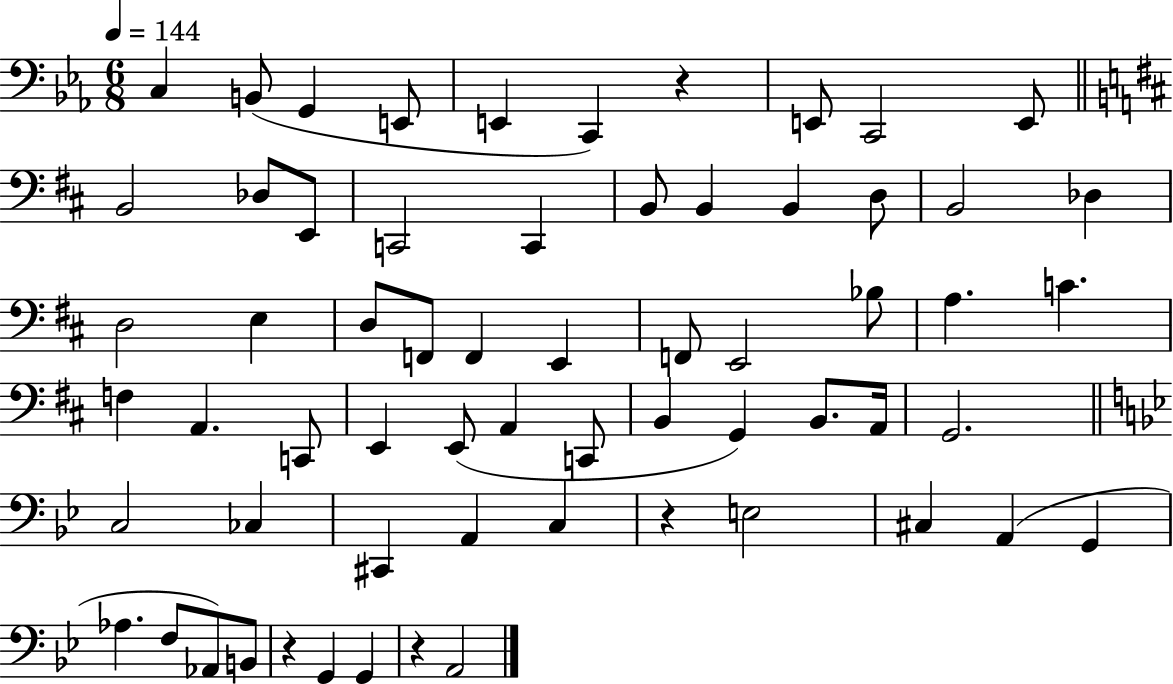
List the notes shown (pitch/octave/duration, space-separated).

C3/q B2/e G2/q E2/e E2/q C2/q R/q E2/e C2/h E2/e B2/h Db3/e E2/e C2/h C2/q B2/e B2/q B2/q D3/e B2/h Db3/q D3/h E3/q D3/e F2/e F2/q E2/q F2/e E2/h Bb3/e A3/q. C4/q. F3/q A2/q. C2/e E2/q E2/e A2/q C2/e B2/q G2/q B2/e. A2/s G2/h. C3/h Cb3/q C#2/q A2/q C3/q R/q E3/h C#3/q A2/q G2/q Ab3/q. F3/e Ab2/e B2/e R/q G2/q G2/q R/q A2/h